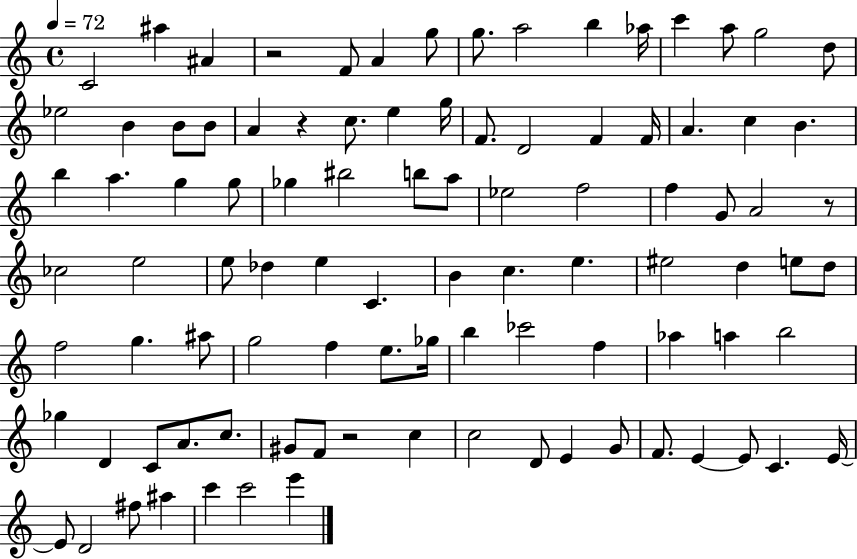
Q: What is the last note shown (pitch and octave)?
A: E6